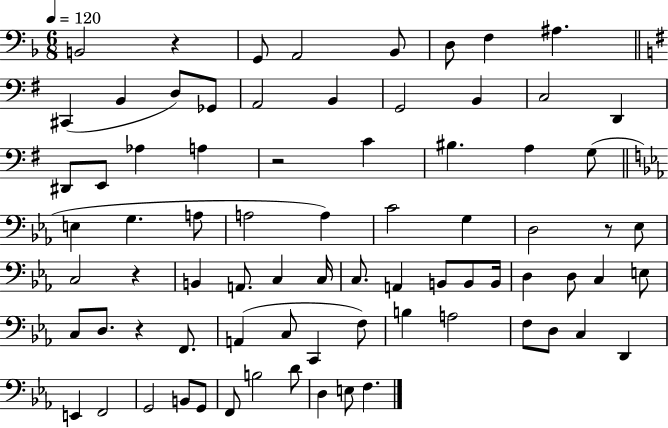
{
  \clef bass
  \numericTimeSignature
  \time 6/8
  \key f \major
  \tempo 4 = 120
  b,2 r4 | g,8 a,2 bes,8 | d8 f4 ais4. | \bar "||" \break \key g \major cis,4( b,4 d8) ges,8 | a,2 b,4 | g,2 b,4 | c2 d,4 | \break dis,8 e,8 aes4 a4 | r2 c'4 | bis4. a4 g8( | \bar "||" \break \key ees \major e4 g4. a8 | a2 a4) | c'2 g4 | d2 r8 ees8 | \break c2 r4 | b,4 a,8. c4 c16 | c8. a,4 b,8 b,8 b,16 | d4 d8 c4 e8 | \break c8 d8. r4 f,8. | a,4( c8 c,4 f8) | b4 a2 | f8 d8 c4 d,4 | \break e,4 f,2 | g,2 b,8 g,8 | f,8 b2 d'8 | d4 e8 f4. | \break \bar "|."
}